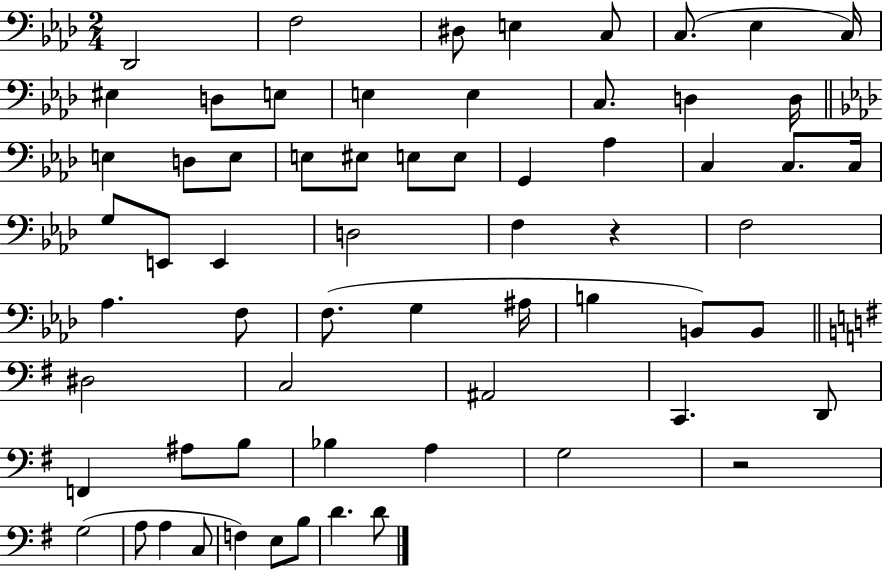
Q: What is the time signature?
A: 2/4